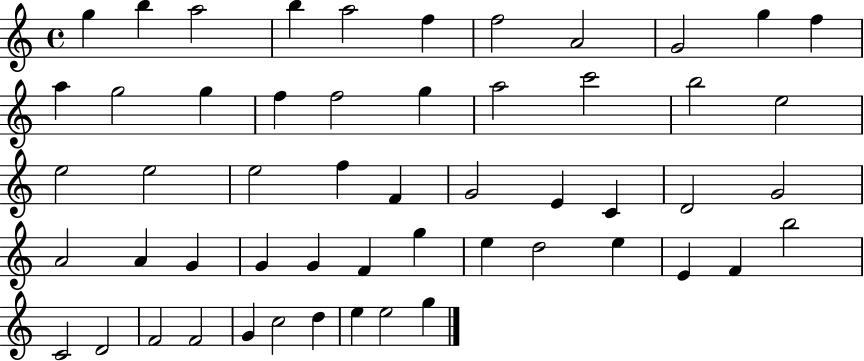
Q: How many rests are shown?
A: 0